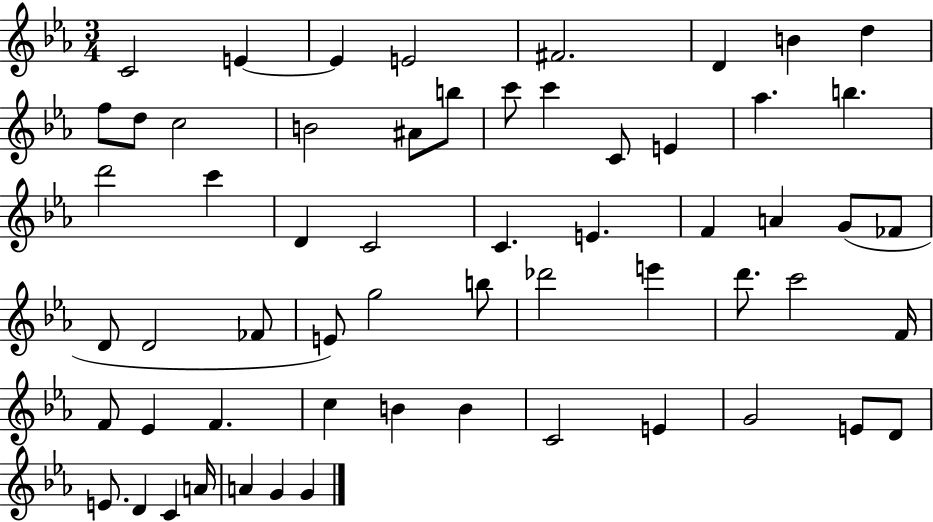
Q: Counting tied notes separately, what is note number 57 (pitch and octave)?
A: A4